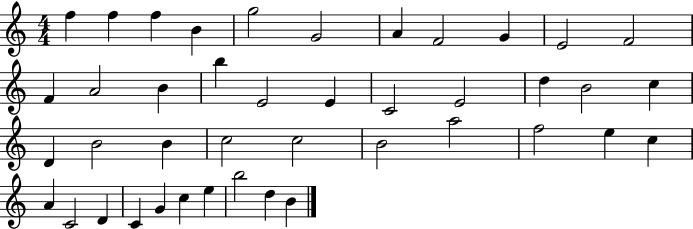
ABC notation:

X:1
T:
M:4/4
L:1/8
K:C
f2 f2 f2 B2 | g4 G4 | A2 F4 G2 | E4 F4 |
F2 A4 B2 | b2 E4 E2 | C4 E4 | d2 B4 c2 |
D2 B4 B2 | c4 c4 | B4 a4 | f4 e2 c2 |
A2 C4 D2 | C2 G2 c2 e2 | b4 d2 B2 |]